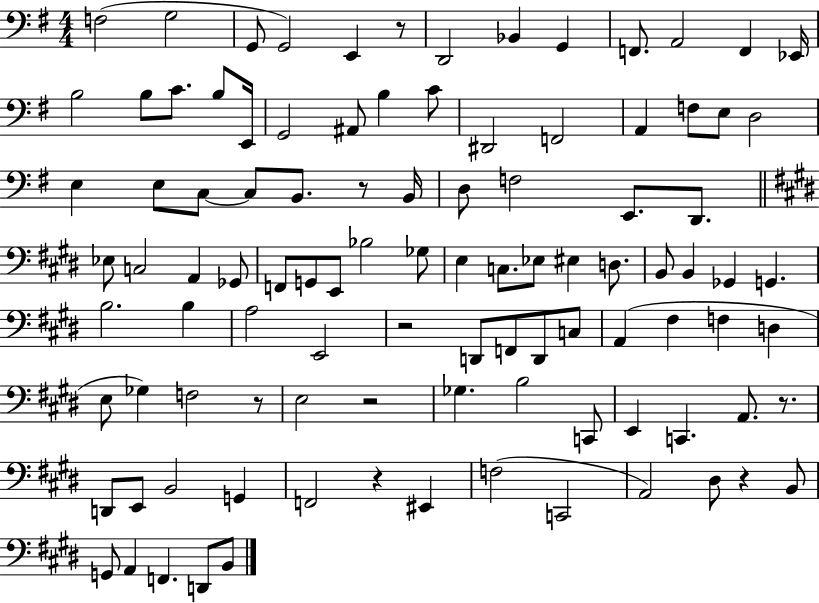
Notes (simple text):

F3/h G3/h G2/e G2/h E2/q R/e D2/h Bb2/q G2/q F2/e. A2/h F2/q Eb2/s B3/h B3/e C4/e. B3/e E2/s G2/h A#2/e B3/q C4/e D#2/h F2/h A2/q F3/e E3/e D3/h E3/q E3/e C3/e C3/e B2/e. R/e B2/s D3/e F3/h E2/e. D2/e. Eb3/e C3/h A2/q Gb2/e F2/e G2/e E2/e Bb3/h Gb3/e E3/q C3/e. Eb3/e E#3/q D3/e. B2/e B2/q Gb2/q G2/q. B3/h. B3/q A3/h E2/h R/h D2/e F2/e D2/e C3/e A2/q F#3/q F3/q D3/q E3/e Gb3/q F3/h R/e E3/h R/h Gb3/q. B3/h C2/e E2/q C2/q. A2/e. R/e. D2/e E2/e B2/h G2/q F2/h R/q E#2/q F3/h C2/h A2/h D#3/e R/q B2/e G2/e A2/q F2/q. D2/e B2/e